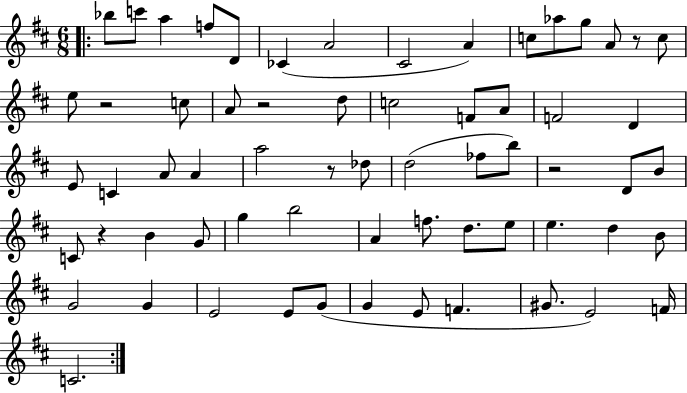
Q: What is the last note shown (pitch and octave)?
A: C4